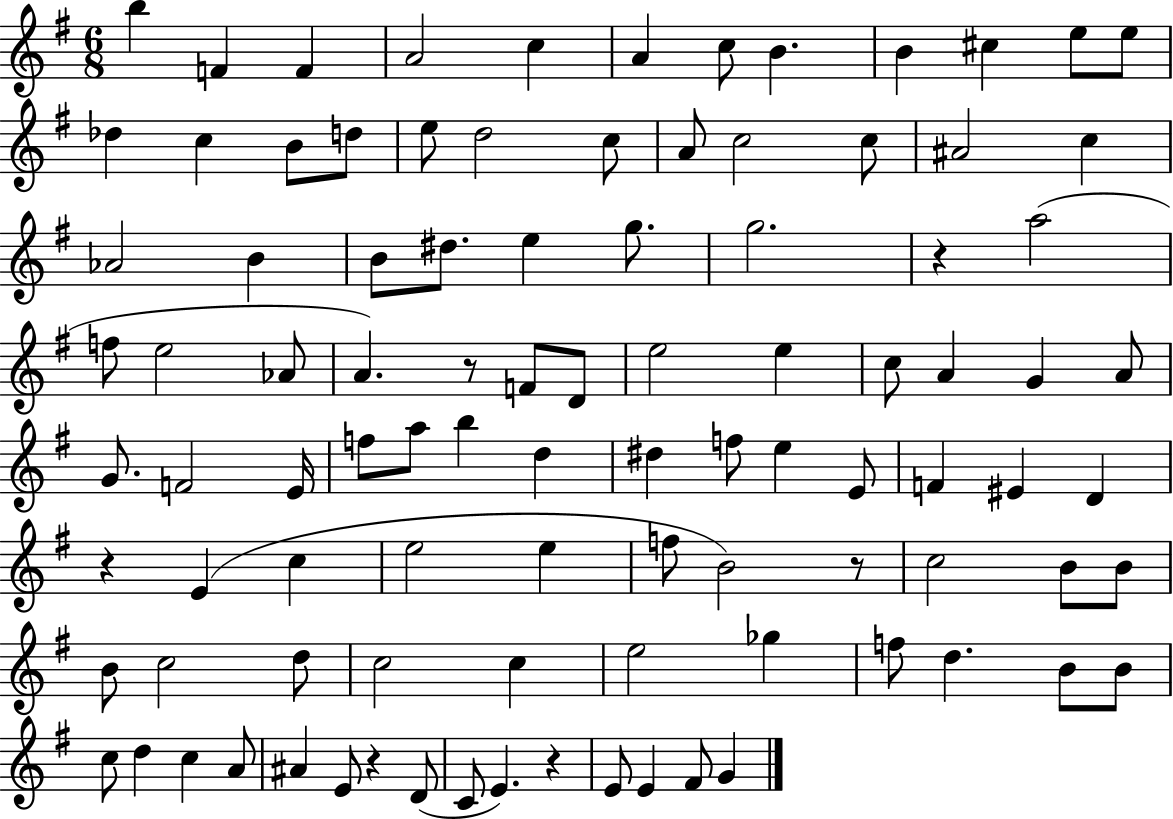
X:1
T:
M:6/8
L:1/8
K:G
b2 =F2 =F2 | A4 c2 | A2 c B3 | B2 ^c2 e e |
_d2 c2 B =d | e d4 c | A c4 c | ^A4 c2 |
_A4 B2 | B ^d3/2 e2 g3/2 | g6 | z2 (a4 |
=f e4 _A | A3) z =F D | e4 e2 | c A2 G2 A |
G3/2 =F4 E/2 | =f a b2 d2 | ^d2 =f e2 E | =F2 ^E2 D2 |
z2 (E2 c2 | e4 e2 | =f B4) z | c4 B B |
B c4 d | c4 c2 | e4 _g2 | =f d3 B B |
c d2 c2 A | ^A2 E z2 (D | C E3) z2 | E E2 F G2 |]